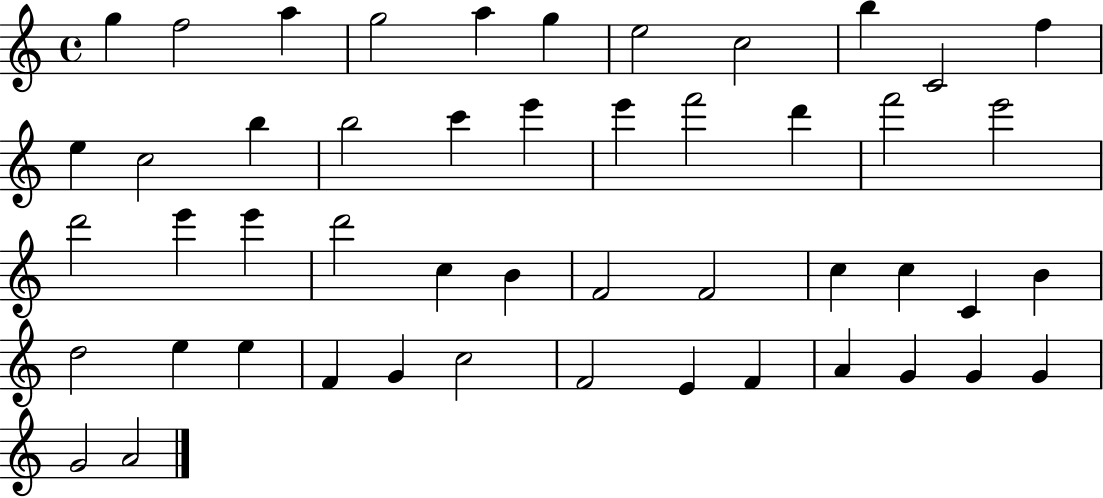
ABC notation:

X:1
T:
M:C
L:1/8
K:C
g2 f4 a2 | g4 a2 g2 | e4 c4 | b2 C4 f2 |
e2 c4 b2 | b4 c'2 e'2 | e'2 f'4 d'2 | f'4 e'4 |
d'4 e'2 e'2 | d'4 c2 B2 | F4 F4 | c2 c2 C2 B2 |
d4 e2 e2 | F2 G2 c4 | F4 E2 F2 | A2 G2 G2 G2 |
G4 A4 |]